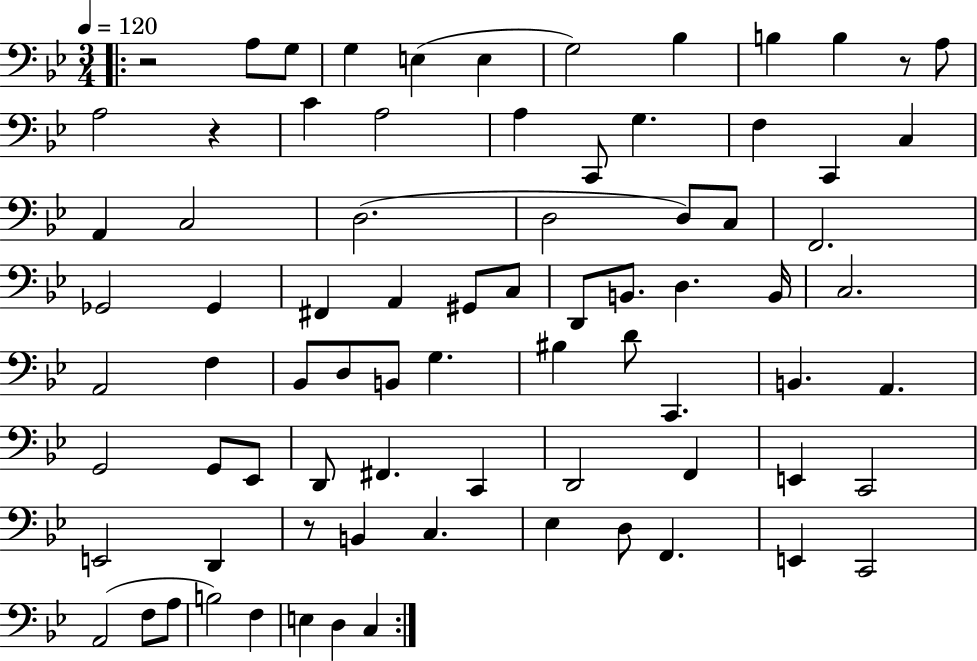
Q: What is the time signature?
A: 3/4